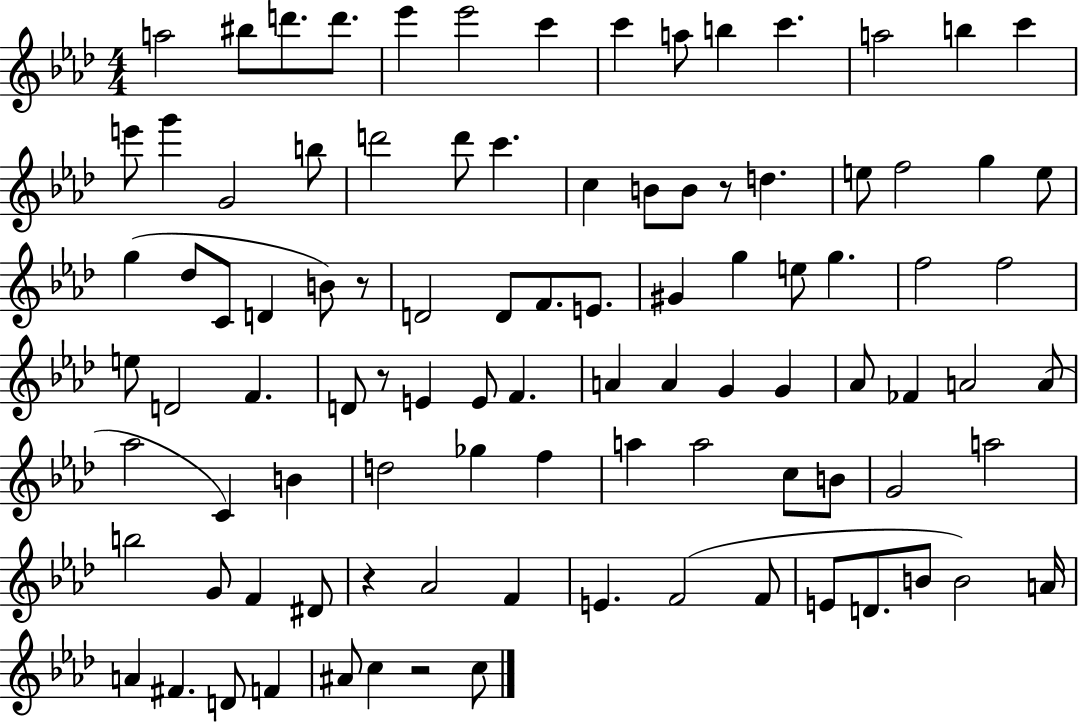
X:1
T:
M:4/4
L:1/8
K:Ab
=a4 ^b =d'3/2 =d'3/2 | e'2 e'4 c'2 | c'2 =a =b2 c'3 | =a4 =b2 c'2 |
=e' g'2 G4 =b | =d'4 =d' c'3 | c2 =B =B z =d3 | =e f4 g2 =e |
(g2 d C =D2 =B) z | =D4 =D F3/2 =E3/2 | ^G2 =g2 =e =g3 | f4 f4 |
=e =D4 F3 | =D z =E2 =E F3 | =A2 =A2 G2 G2 | A _F2 =A4 (=A |
a4 C2) =B2 | =d4 _g2 f2 | =a2 =a4 c =B | G4 =a4 |
=b4 G F2 ^D | z2 A4 F2 | =E3 (F4 F | =E =D3/2 =B =B4) =A/2 |
=A2 ^F3 =D =F2 | ^A c2 z4 c |]